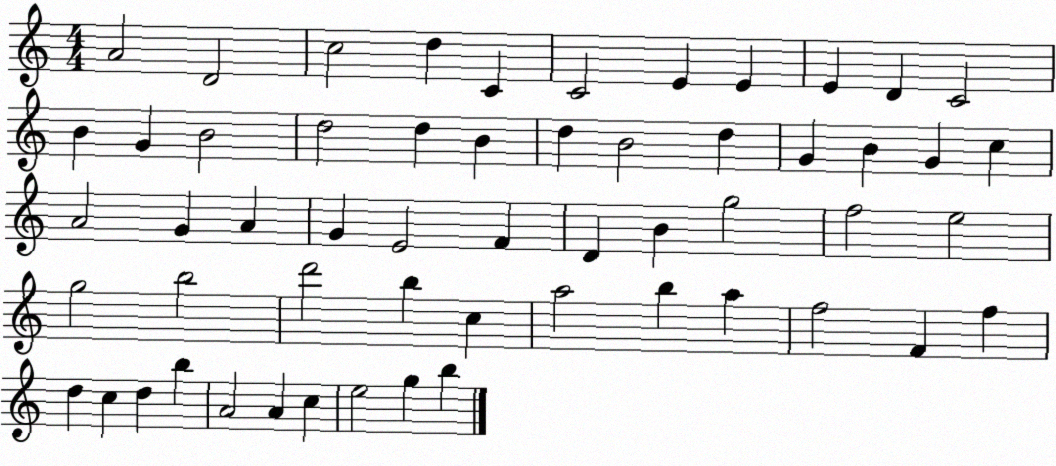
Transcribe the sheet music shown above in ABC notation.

X:1
T:
M:4/4
L:1/8
K:C
A4 D4 | c4 d2 C2 | C4 E2 E2 | E2 D2 C4 |
B2 G2 B4 | d4 d2 B2 | d2 B4 d2 | G2 B2 G2 c2 |
A4 G2 A2 | G2 E4 F2 | D2 B2 g4 | f4 e4 |
g4 b4 | d'4 b2 c2 | a4 b2 a2 | f4 F2 f2 |
d2 c2 d2 b2 | A4 A2 c2 | e4 g2 b2 |]